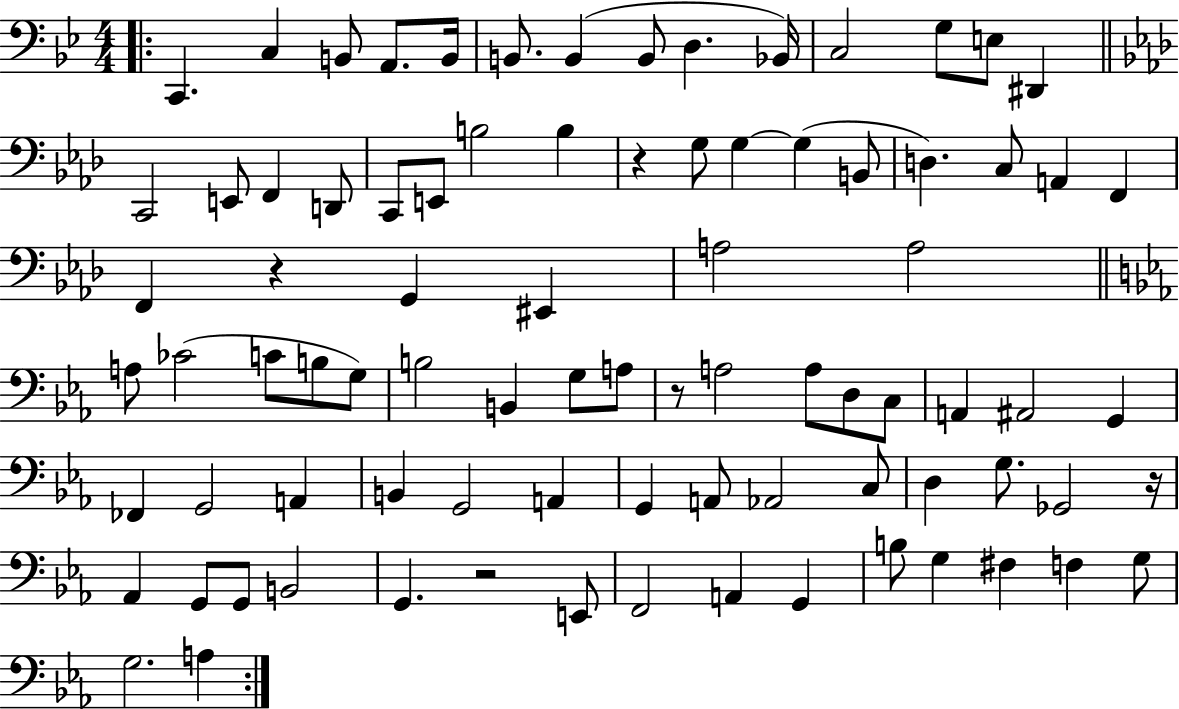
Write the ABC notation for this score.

X:1
T:
M:4/4
L:1/8
K:Bb clef=bass
|: C,,3 C,2 =B,, A,,3/2 =B,,/2 | =B,,3/2 (=B,,2 =B,, D,3 _B,,/2) | C,4 G, =E, ^D,,2 ||
K:Ab clef=bass
C,,4 =E,, F,,2 =D,, | C,, =E,, =B,4 =B,2 | z2 G, G,2- (G,2 =B,, | =D,3) C, =A,,2 F,,2 |
F,,2 z2 G,,2 ^E,,2 | =A,4 =A,4 ||
K:Eb clef=bass
=A, (_C4 =C =B, G,) | =B,4 =B,,2 G, =A, | z =A,4 =A, D, C, | =A,,2 ^A,,4 G,,2 |
_F,,2 G,,4 =A,,2 | =B,,2 G,,4 =A,,2 | G,,2 =A,, _A,,4 C, | D,2 G,3/2 _G,,4 z/2 |
A,,2 G,, G,, =B,,4 | G,,3 z4 =E,, | F,,4 =A,,2 G,,2 | =B, G,2 ^F,2 =F,2 G, |
G,6 =A,2 :|